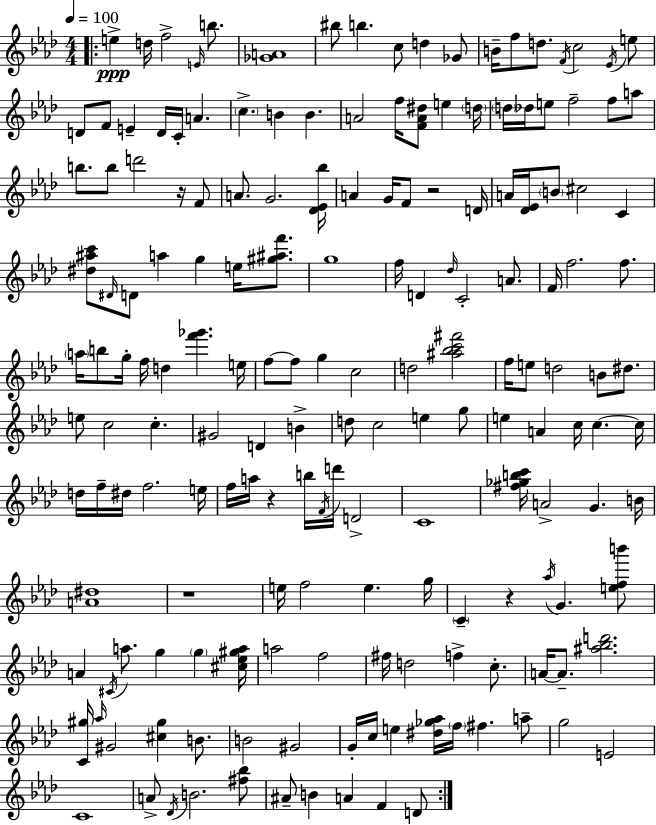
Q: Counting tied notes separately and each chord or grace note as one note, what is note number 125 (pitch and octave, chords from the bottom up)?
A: C4